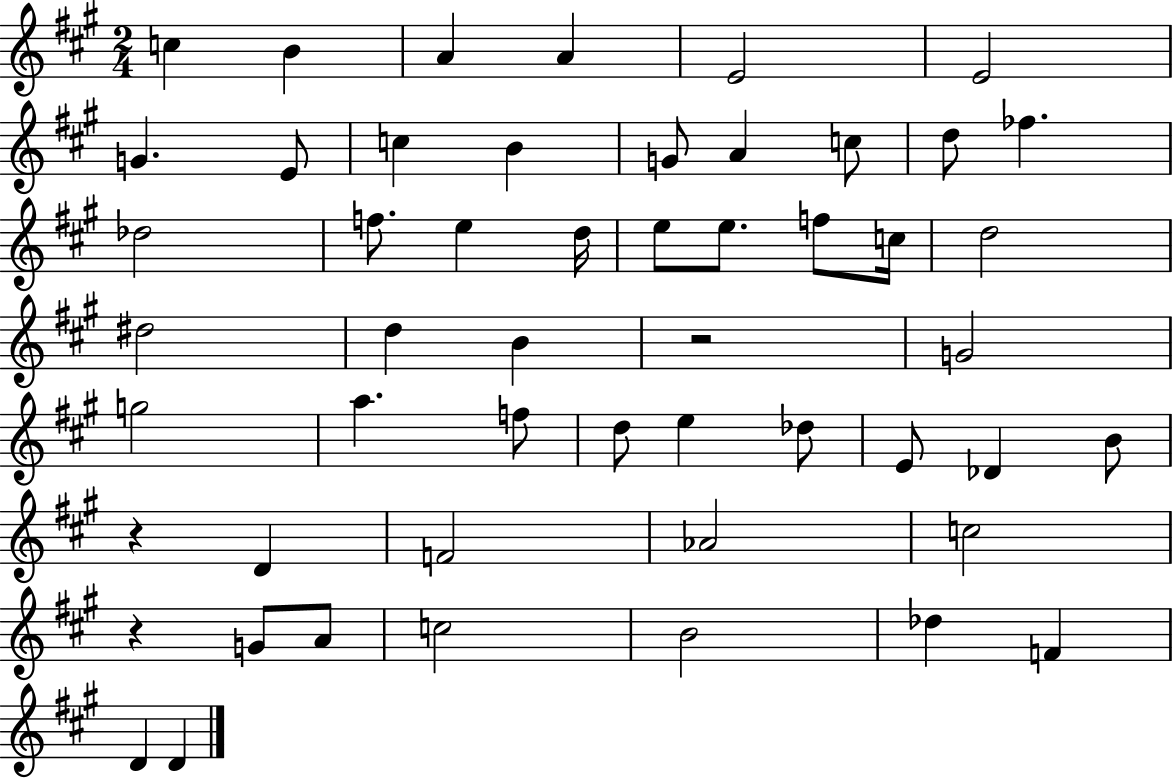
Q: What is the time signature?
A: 2/4